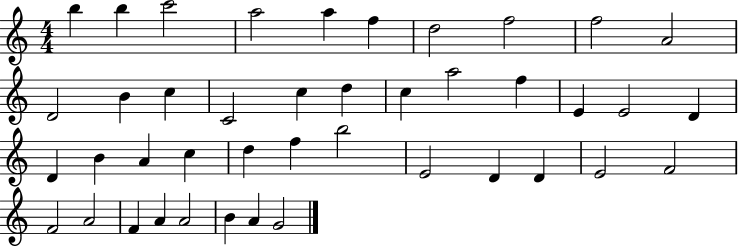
X:1
T:
M:4/4
L:1/8
K:C
b2 b2 c'4 | a4 a2 f2 | d4 f4 | f4 A4 |
D4 B2 c2 | C4 c2 d2 | c2 a4 f2 | E2 E4 D2 |
D2 B2 A2 c2 | d2 f2 b4 | E4 D2 D2 | E4 F4 |
F4 A4 | F2 A2 A4 | B2 A2 G4 |]